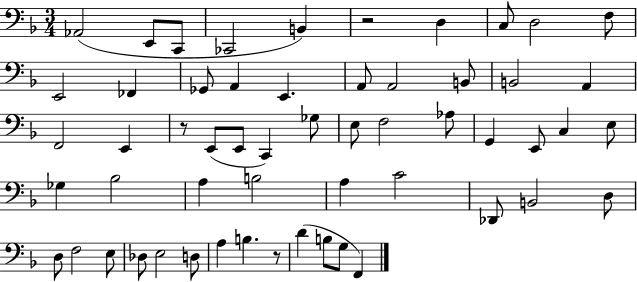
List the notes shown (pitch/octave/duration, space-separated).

Ab2/h E2/e C2/e Cb2/h B2/q R/h D3/q C3/e D3/h F3/e E2/h Fb2/q Gb2/e A2/q E2/q. A2/e A2/h B2/e B2/h A2/q F2/h E2/q R/e E2/e E2/e C2/q Gb3/e E3/e F3/h Ab3/e G2/q E2/e C3/q E3/e Gb3/q Bb3/h A3/q B3/h A3/q C4/h Db2/e B2/h D3/e D3/e F3/h E3/e Db3/e E3/h D3/e A3/q B3/q. R/e D4/q B3/e G3/e F2/q